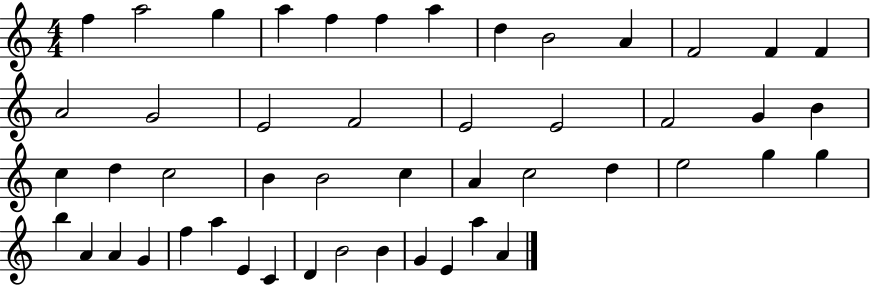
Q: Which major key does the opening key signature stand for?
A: C major